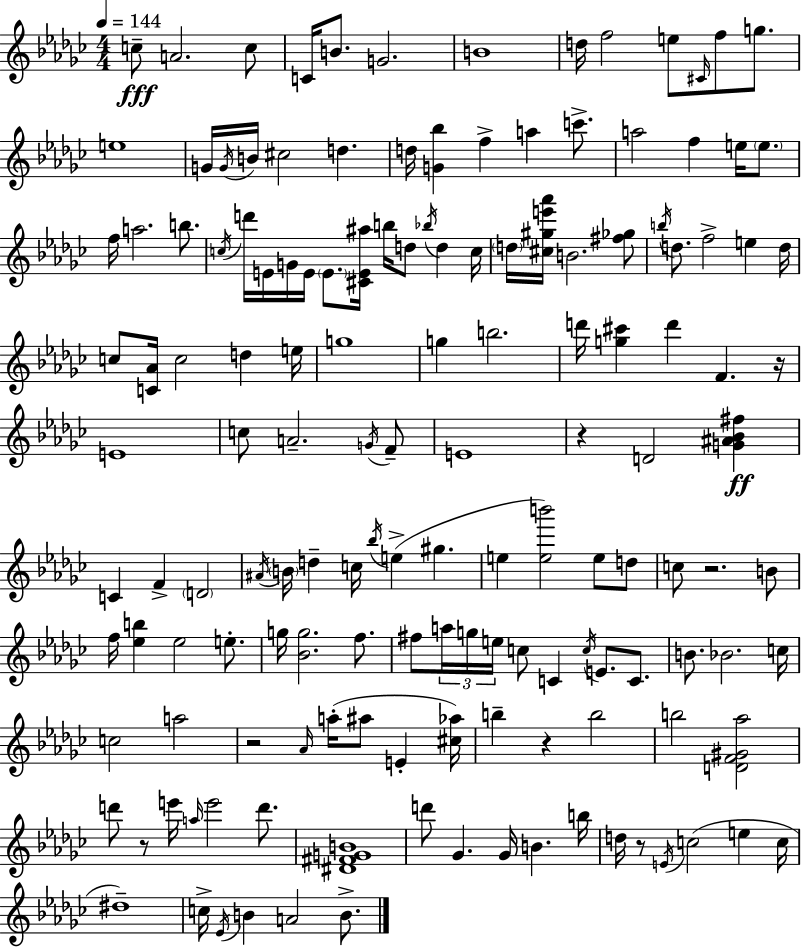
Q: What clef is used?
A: treble